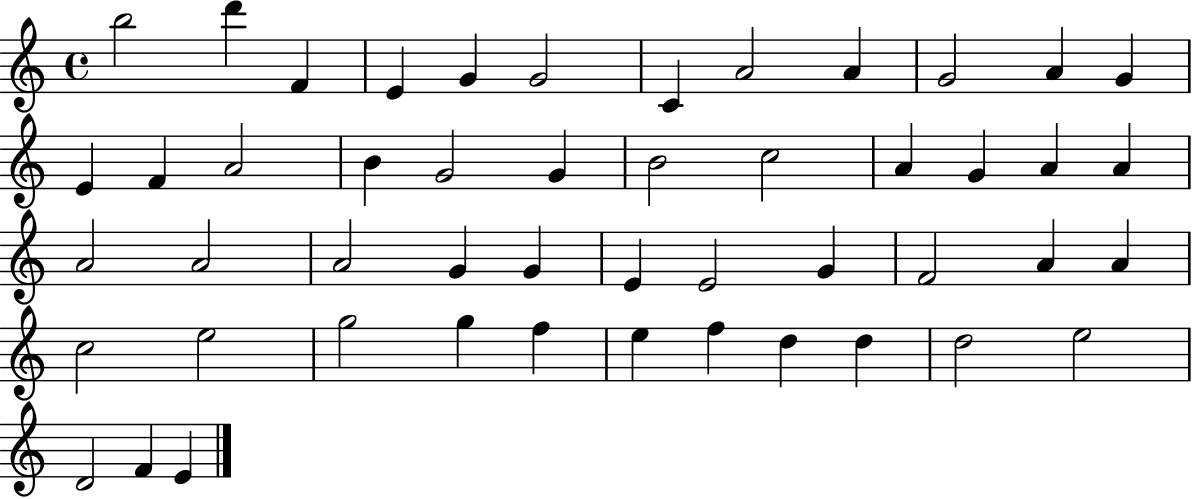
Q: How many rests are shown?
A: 0